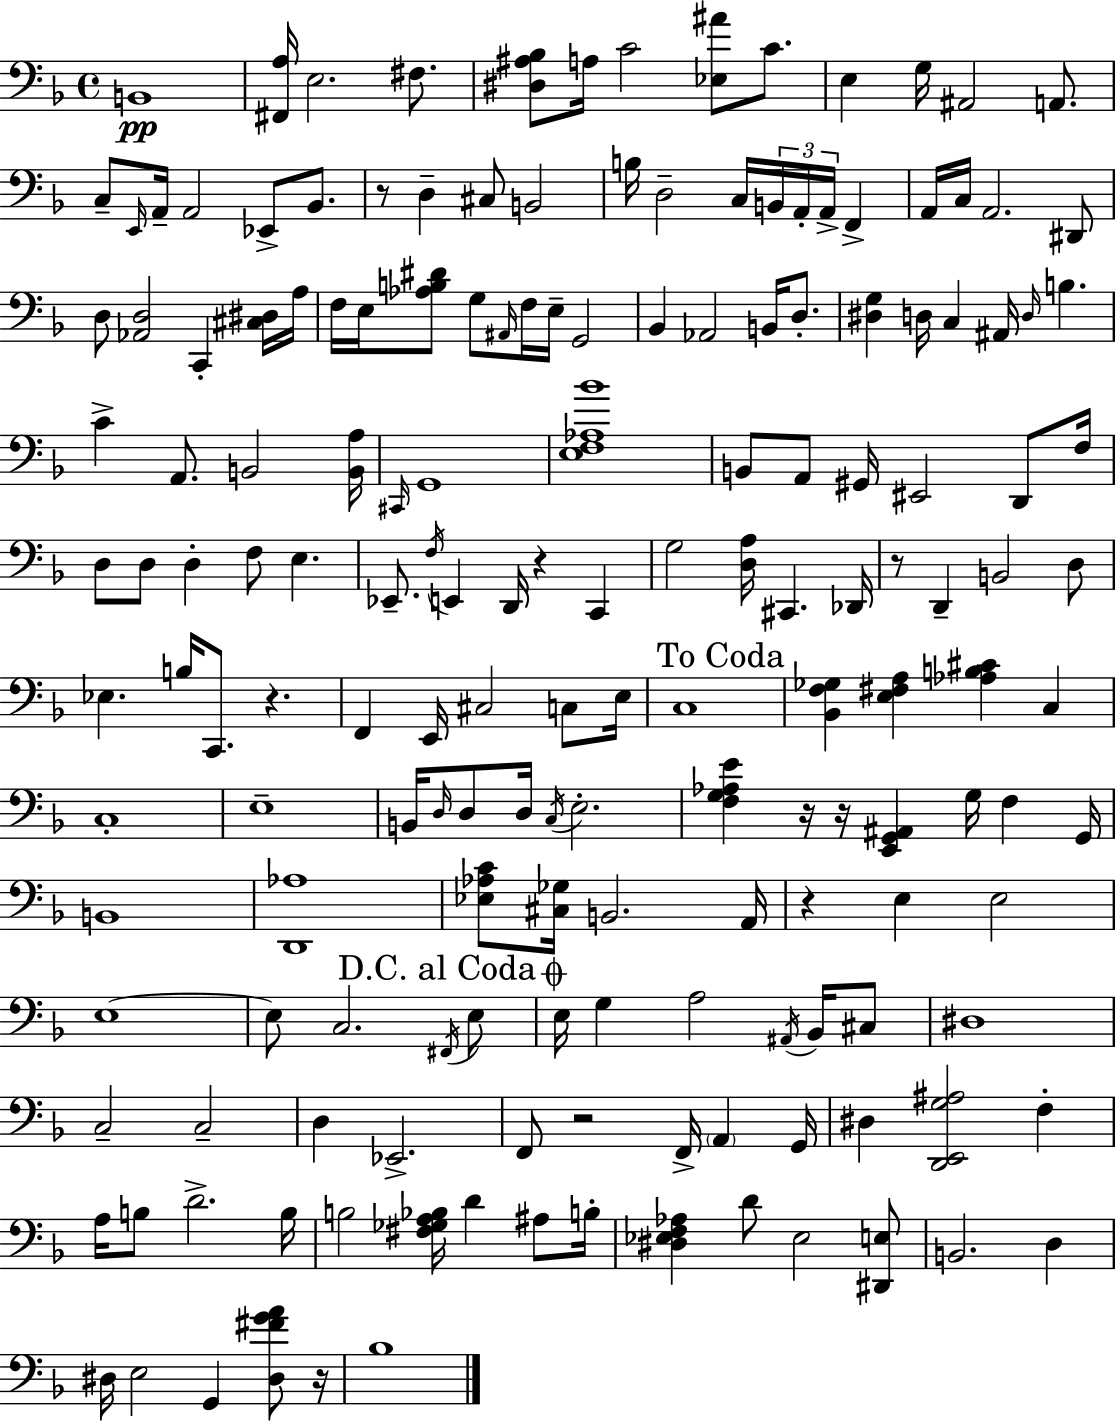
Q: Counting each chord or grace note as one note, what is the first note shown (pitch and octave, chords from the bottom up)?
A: B2